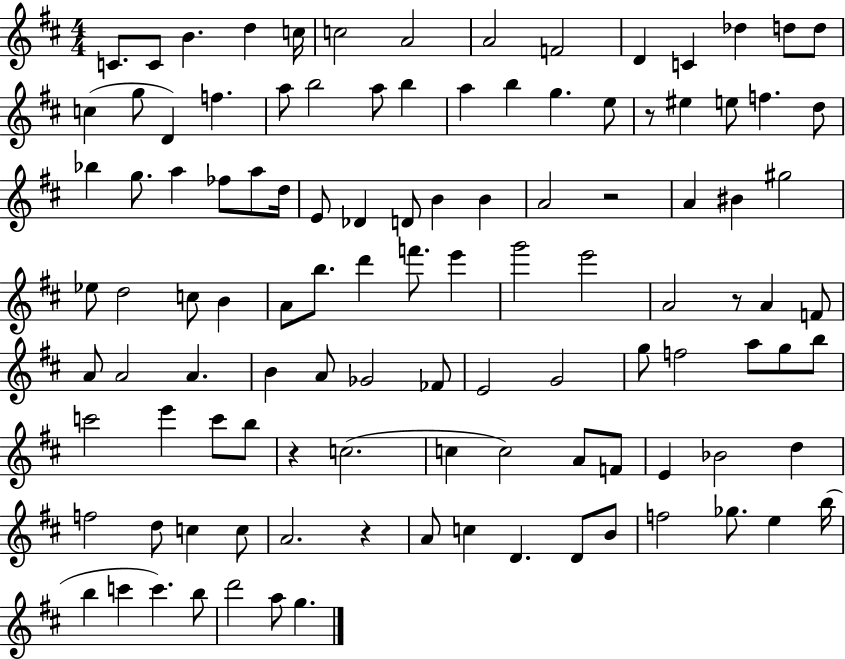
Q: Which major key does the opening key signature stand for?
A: D major